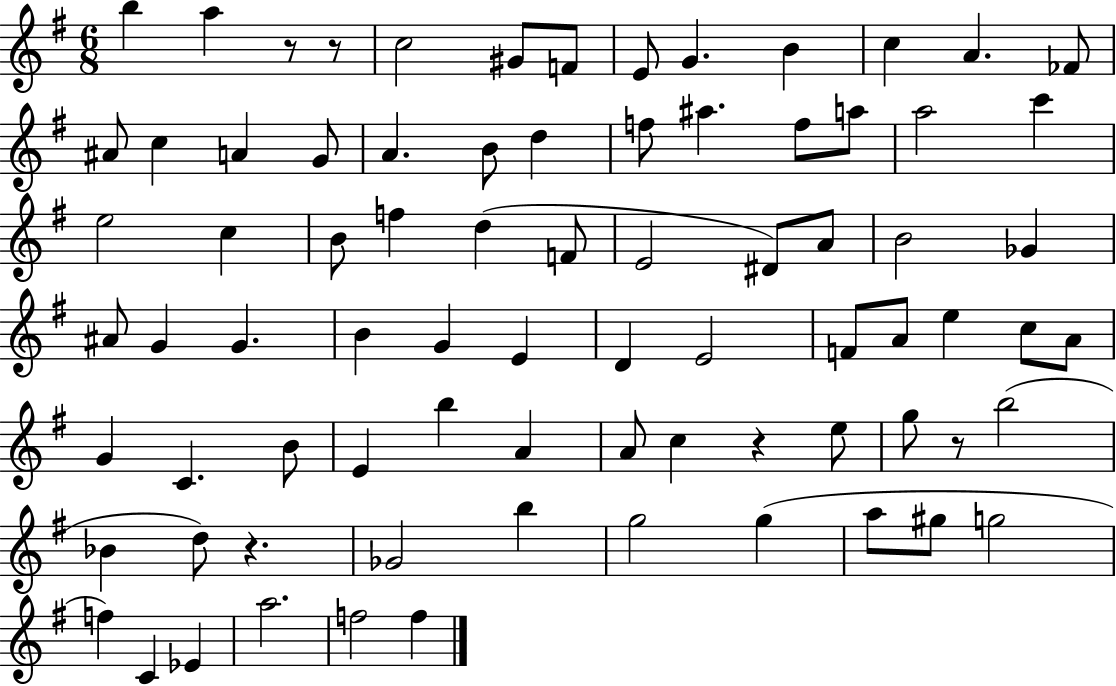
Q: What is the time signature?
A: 6/8